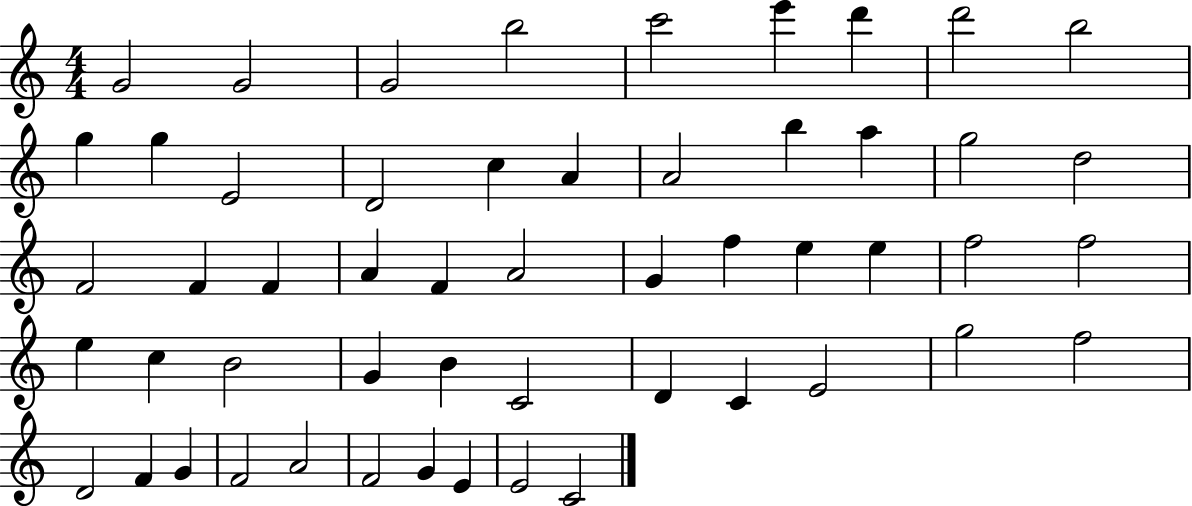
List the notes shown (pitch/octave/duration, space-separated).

G4/h G4/h G4/h B5/h C6/h E6/q D6/q D6/h B5/h G5/q G5/q E4/h D4/h C5/q A4/q A4/h B5/q A5/q G5/h D5/h F4/h F4/q F4/q A4/q F4/q A4/h G4/q F5/q E5/q E5/q F5/h F5/h E5/q C5/q B4/h G4/q B4/q C4/h D4/q C4/q E4/h G5/h F5/h D4/h F4/q G4/q F4/h A4/h F4/h G4/q E4/q E4/h C4/h